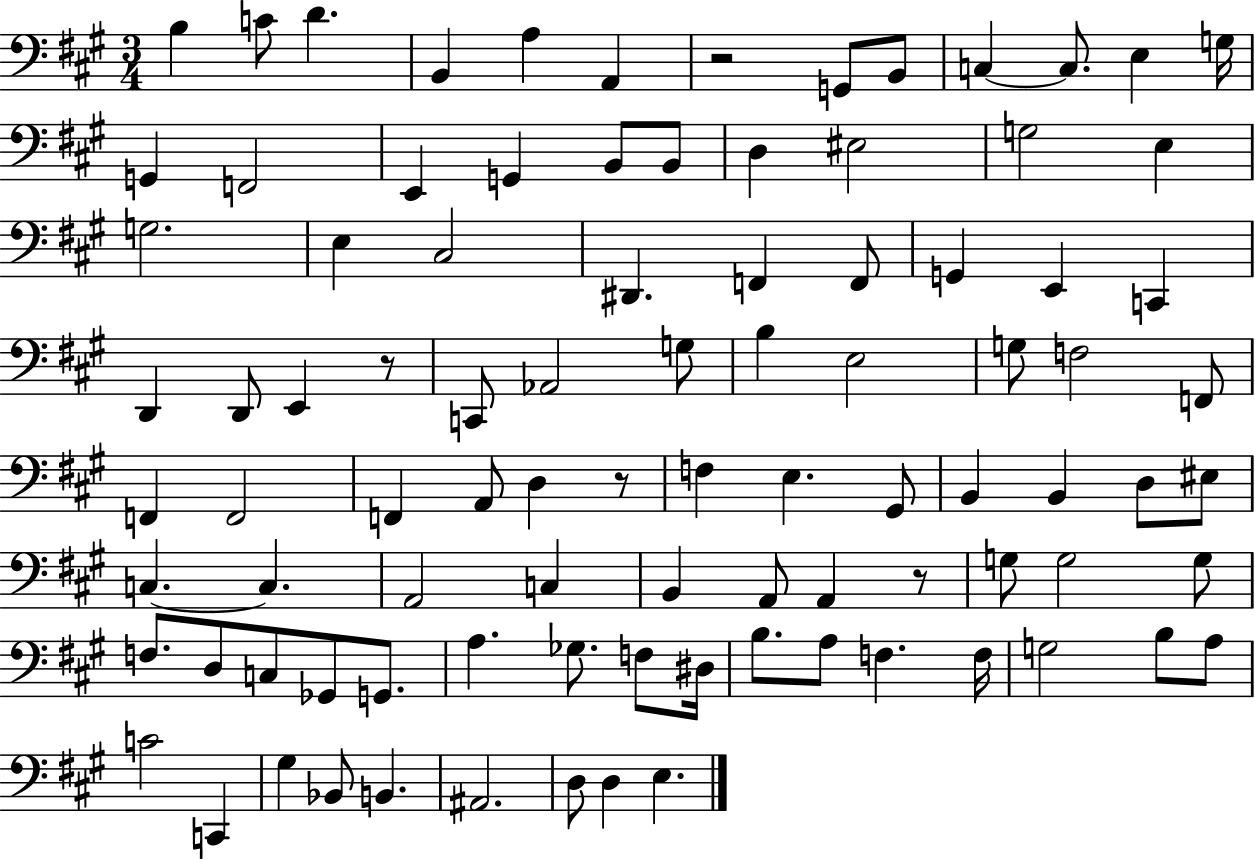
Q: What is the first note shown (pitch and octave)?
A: B3